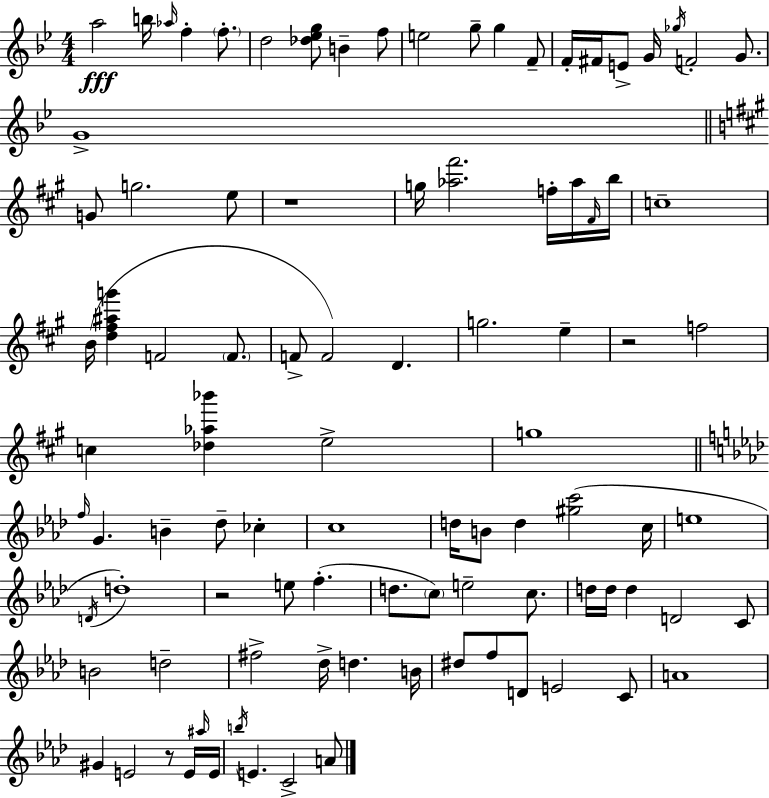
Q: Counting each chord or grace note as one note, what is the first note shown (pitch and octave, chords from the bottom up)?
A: A5